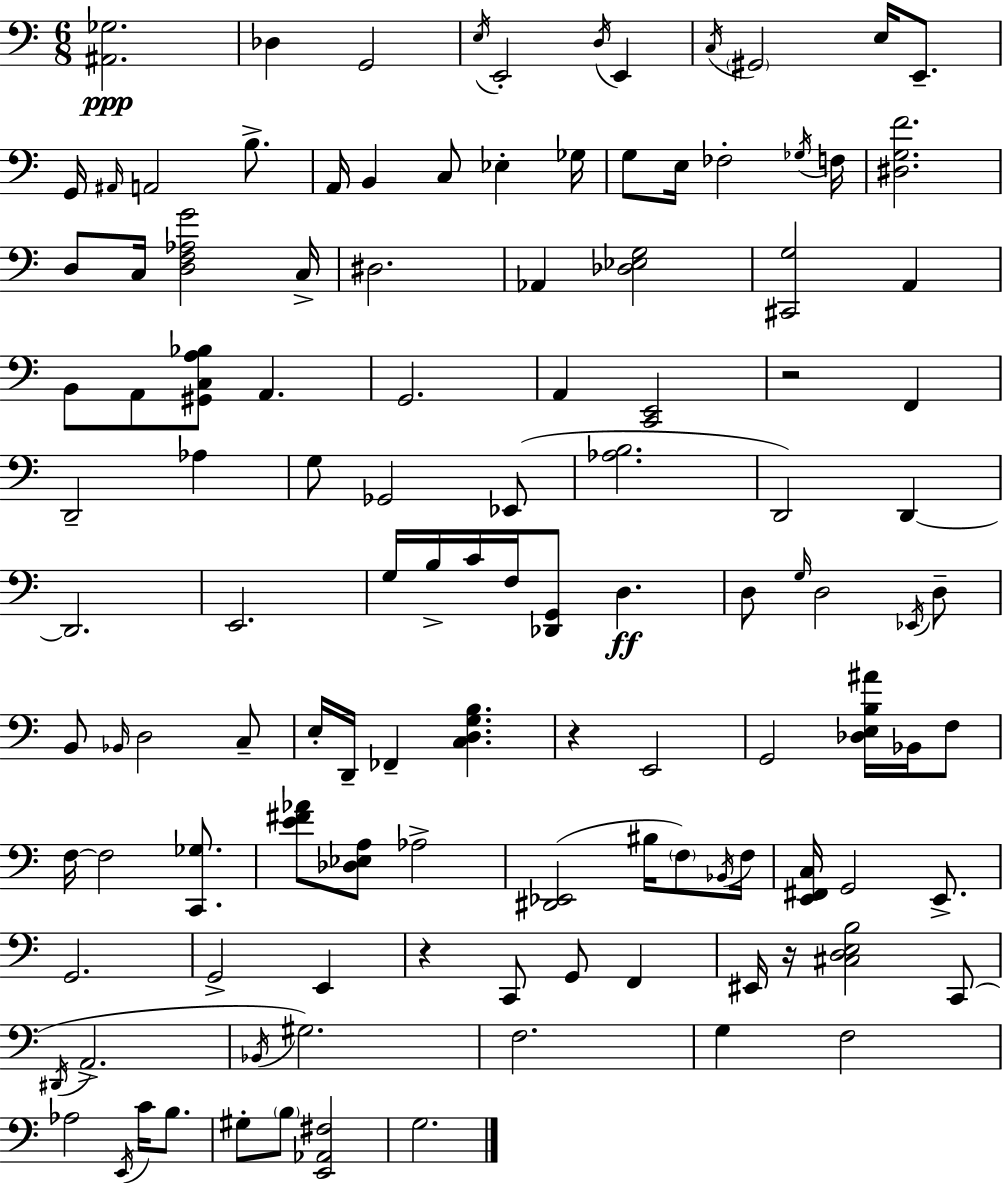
[A#2,Gb3]/h. Db3/q G2/h {E3/s} E2/h {D3/s} E2/q {C3/s} G#2/h E3/s E2/e. G2/s {A#2/s} A2/h B3/e. A2/s B2/q C3/e Eb3/q Gb3/s G3/e E3/s Fb3/h {Gb3/s} F3/s [D#3,G3,F4]/h. D3/e C3/s [D3,F3,Ab3,G4]/h C3/s D#3/h. Ab2/q [Db3,Eb3,G3]/h [C#2,G3]/h A2/q B2/e A2/e [G#2,C3,A3,Bb3]/e A2/q. G2/h. A2/q [C2,E2]/h R/h F2/q D2/h Ab3/q G3/e Gb2/h Eb2/e [Ab3,B3]/h. D2/h D2/q D2/h. E2/h. G3/s B3/s C4/s F3/s [Db2,G2]/e D3/q. D3/e {G3/s} D3/h {Eb2/s} D3/e B2/e {Bb2/s} D3/h C3/e E3/s D2/s Fb2/q [C3,D3,G3,B3]/q. R/q E2/h G2/h [Db3,E3,B3,A#4]/s Bb2/s F3/e F3/s F3/h [C2,Gb3]/e. [E4,F#4,Ab4]/e [Db3,Eb3,A3]/e Ab3/h [D#2,Eb2]/h B#3/s F3/e {Bb2/s} F3/s [E2,F#2,C3]/s G2/h E2/e. G2/h. G2/h E2/q R/q C2/e G2/e F2/q E#2/s R/s [C#3,D3,E3,B3]/h C2/e {D#2/s} A2/h. {Bb2/s} G#3/h. F3/h. G3/q F3/h Ab3/h {E2/s} C4/s B3/e. G#3/e B3/e [E2,Ab2,F#3]/h G3/h.